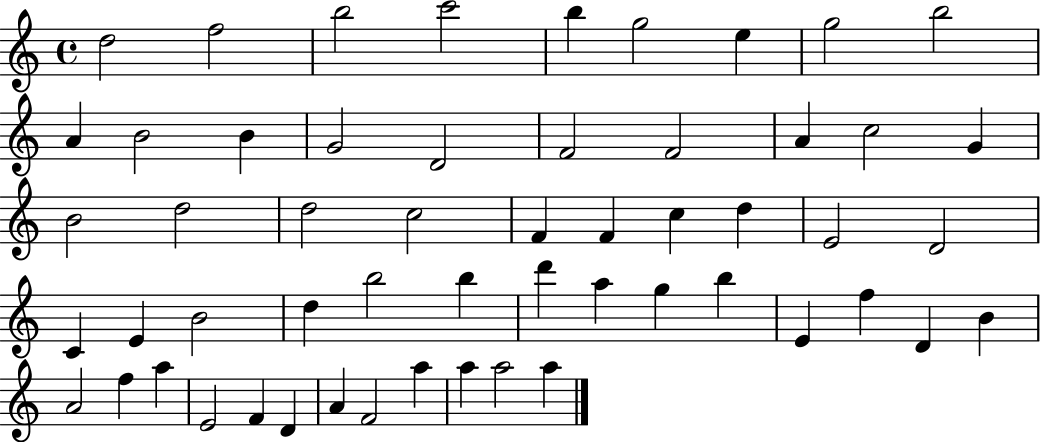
D5/h F5/h B5/h C6/h B5/q G5/h E5/q G5/h B5/h A4/q B4/h B4/q G4/h D4/h F4/h F4/h A4/q C5/h G4/q B4/h D5/h D5/h C5/h F4/q F4/q C5/q D5/q E4/h D4/h C4/q E4/q B4/h D5/q B5/h B5/q D6/q A5/q G5/q B5/q E4/q F5/q D4/q B4/q A4/h F5/q A5/q E4/h F4/q D4/q A4/q F4/h A5/q A5/q A5/h A5/q